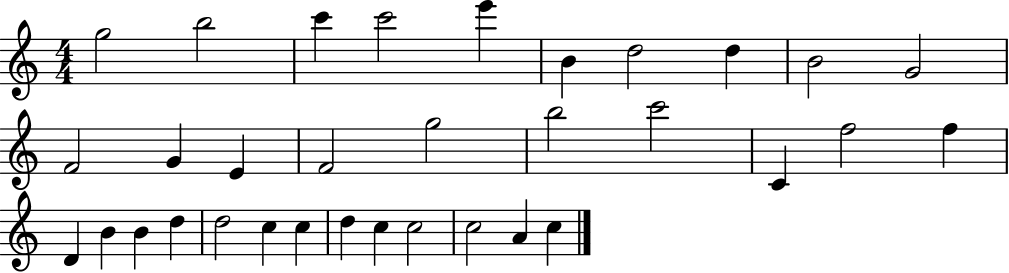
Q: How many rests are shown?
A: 0